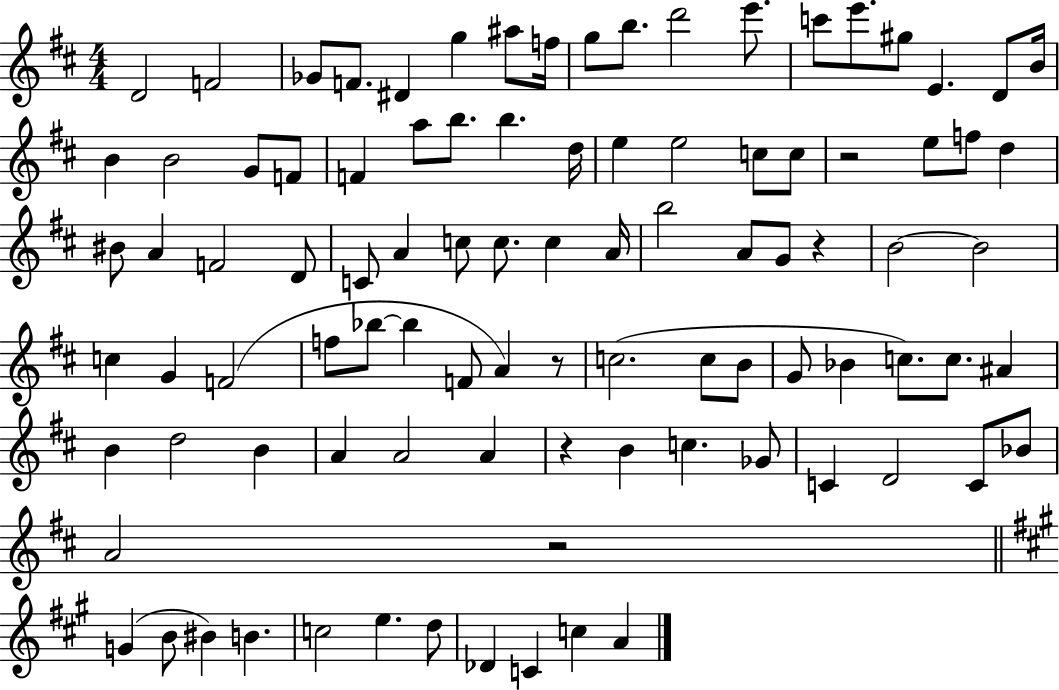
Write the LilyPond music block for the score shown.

{
  \clef treble
  \numericTimeSignature
  \time 4/4
  \key d \major
  d'2 f'2 | ges'8 f'8. dis'4 g''4 ais''8 f''16 | g''8 b''8. d'''2 e'''8. | c'''8 e'''8. gis''8 e'4. d'8 b'16 | \break b'4 b'2 g'8 f'8 | f'4 a''8 b''8. b''4. d''16 | e''4 e''2 c''8 c''8 | r2 e''8 f''8 d''4 | \break bis'8 a'4 f'2 d'8 | c'8 a'4 c''8 c''8. c''4 a'16 | b''2 a'8 g'8 r4 | b'2~ b'2 | \break c''4 g'4 f'2( | f''8 bes''8~ bes''4 f'8 a'4) r8 | c''2.( c''8 b'8 | g'8 bes'4 c''8.) c''8. ais'4 | \break b'4 d''2 b'4 | a'4 a'2 a'4 | r4 b'4 c''4. ges'8 | c'4 d'2 c'8 bes'8 | \break a'2 r2 | \bar "||" \break \key a \major g'4( b'8 bis'4) b'4. | c''2 e''4. d''8 | des'4 c'4 c''4 a'4 | \bar "|."
}